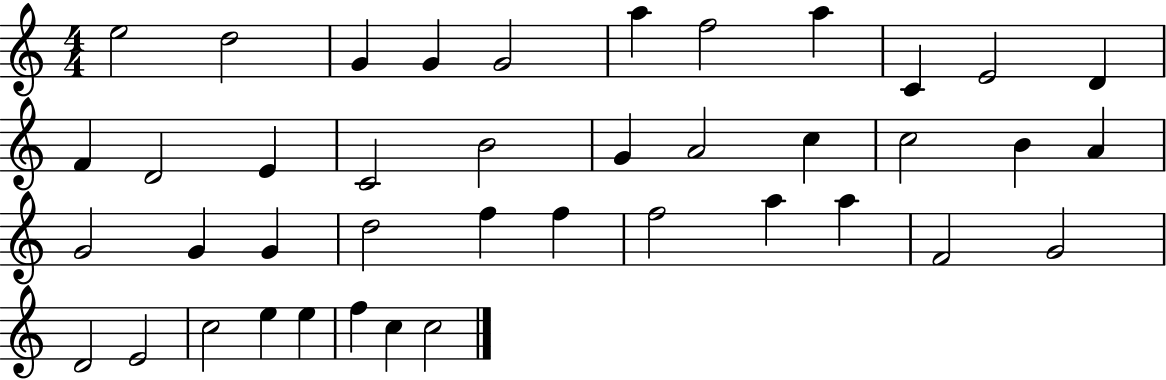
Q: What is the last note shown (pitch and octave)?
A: C5